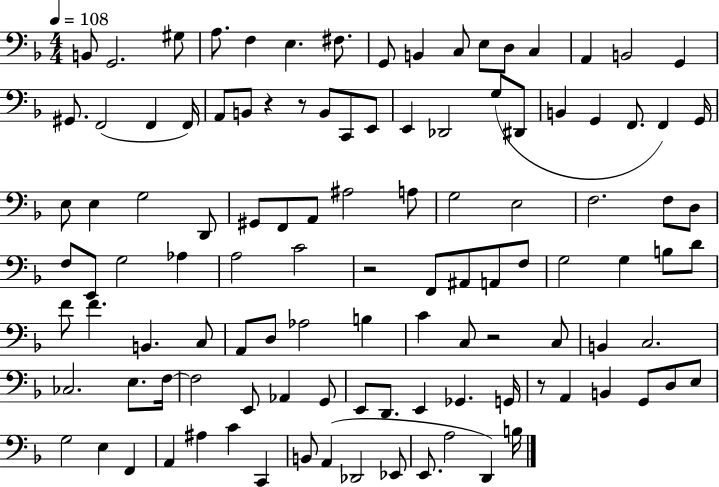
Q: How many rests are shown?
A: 5